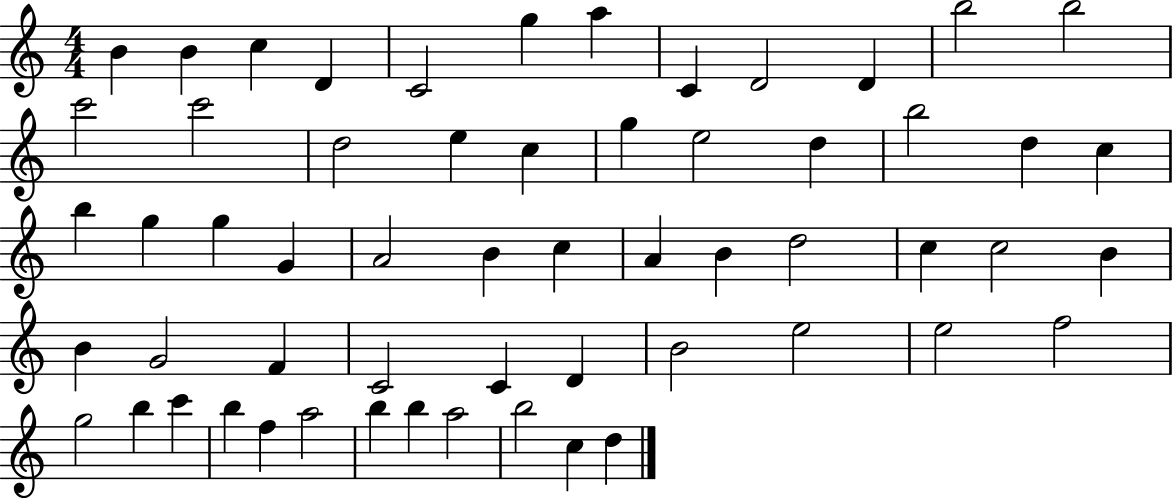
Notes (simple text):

B4/q B4/q C5/q D4/q C4/h G5/q A5/q C4/q D4/h D4/q B5/h B5/h C6/h C6/h D5/h E5/q C5/q G5/q E5/h D5/q B5/h D5/q C5/q B5/q G5/q G5/q G4/q A4/h B4/q C5/q A4/q B4/q D5/h C5/q C5/h B4/q B4/q G4/h F4/q C4/h C4/q D4/q B4/h E5/h E5/h F5/h G5/h B5/q C6/q B5/q F5/q A5/h B5/q B5/q A5/h B5/h C5/q D5/q